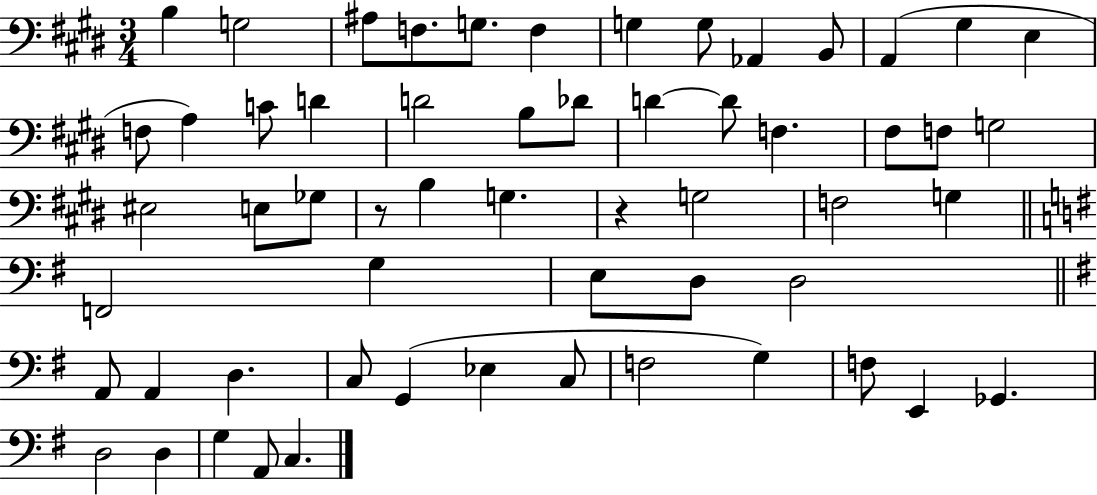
{
  \clef bass
  \numericTimeSignature
  \time 3/4
  \key e \major
  b4 g2 | ais8 f8. g8. f4 | g4 g8 aes,4 b,8 | a,4( gis4 e4 | \break f8 a4) c'8 d'4 | d'2 b8 des'8 | d'4~ d'8 f4. | fis8 f8 g2 | \break eis2 e8 ges8 | r8 b4 g4. | r4 g2 | f2 g4 | \break \bar "||" \break \key g \major f,2 g4 | e8 d8 d2 | \bar "||" \break \key g \major a,8 a,4 d4. | c8 g,4( ees4 c8 | f2 g4) | f8 e,4 ges,4. | \break d2 d4 | g4 a,8 c4. | \bar "|."
}